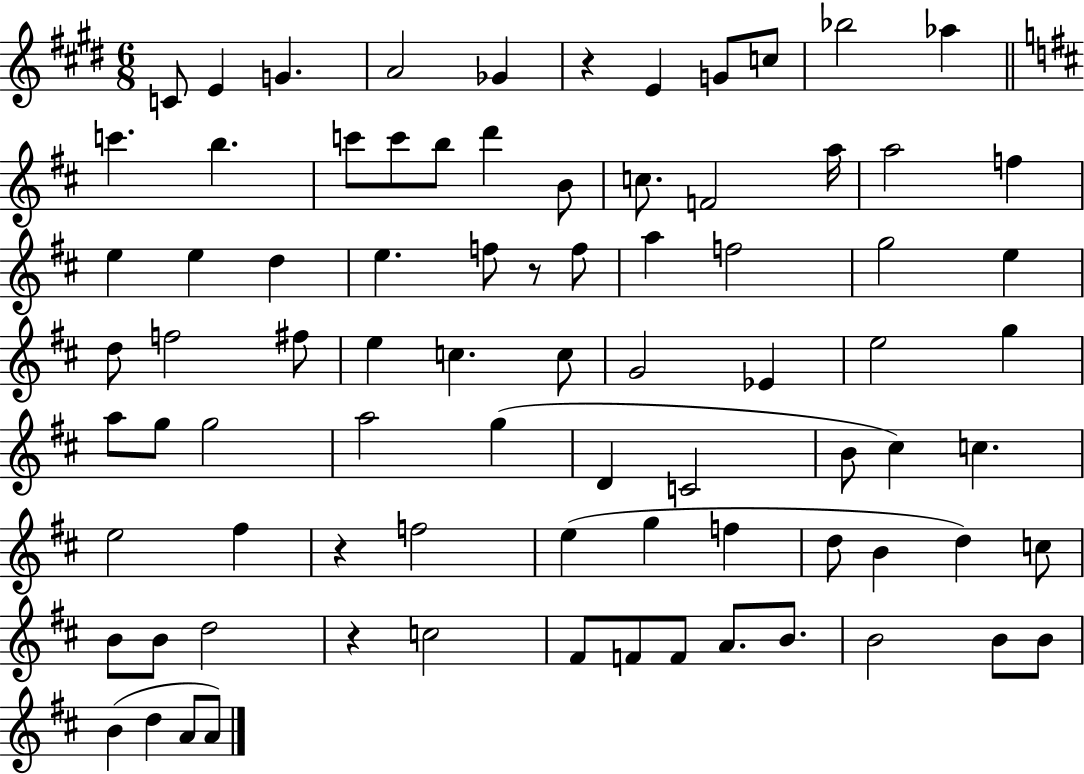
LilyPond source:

{
  \clef treble
  \numericTimeSignature
  \time 6/8
  \key e \major
  c'8 e'4 g'4. | a'2 ges'4 | r4 e'4 g'8 c''8 | bes''2 aes''4 | \break \bar "||" \break \key d \major c'''4. b''4. | c'''8 c'''8 b''8 d'''4 b'8 | c''8. f'2 a''16 | a''2 f''4 | \break e''4 e''4 d''4 | e''4. f''8 r8 f''8 | a''4 f''2 | g''2 e''4 | \break d''8 f''2 fis''8 | e''4 c''4. c''8 | g'2 ees'4 | e''2 g''4 | \break a''8 g''8 g''2 | a''2 g''4( | d'4 c'2 | b'8 cis''4) c''4. | \break e''2 fis''4 | r4 f''2 | e''4( g''4 f''4 | d''8 b'4 d''4) c''8 | \break b'8 b'8 d''2 | r4 c''2 | fis'8 f'8 f'8 a'8. b'8. | b'2 b'8 b'8 | \break b'4( d''4 a'8 a'8) | \bar "|."
}